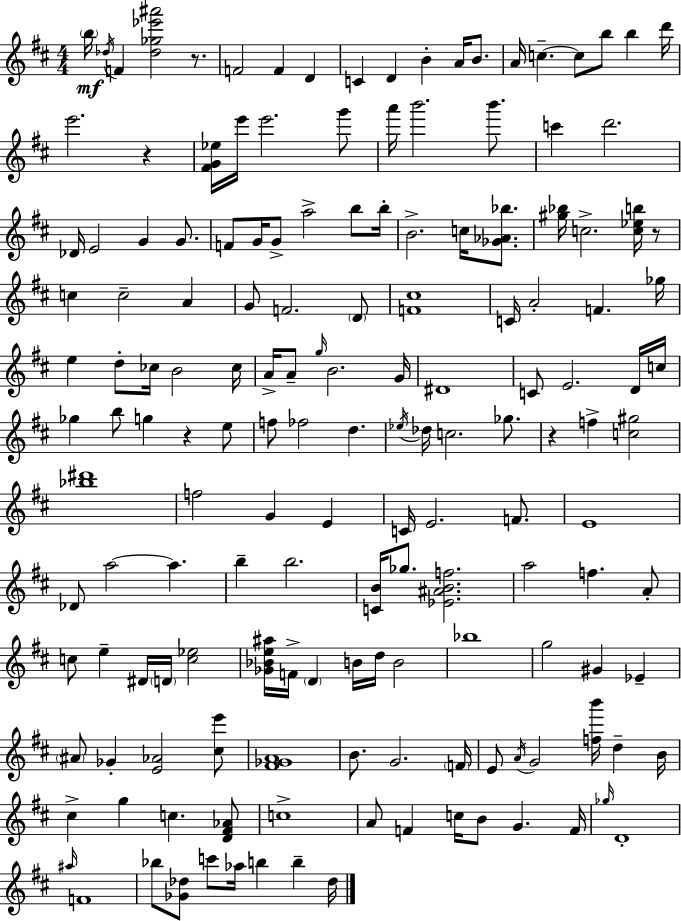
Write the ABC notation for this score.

X:1
T:
M:4/4
L:1/8
K:D
!mf!b/2 {/_d/2} =F2 [_d_g_e'^a']4 z3/2 | =F4 =F2 D2 | =C2 D2 .B2 A/2 B3/2 | A/2 !tenuto!=c3- =c b b2 d'/2 |
e'6 z2 | [FG_e]/2 =e'/2 =e'6 g' | a'/2 b'6 b'3/2 | =c'2 d'6 |
_D/2 E4 G2 G3/2 | =F G/2 !accent!G !accent!a4 b .b/2 | !accent!B6 =c/2 [_G_A_b]3/2 | [^g_b]/2 !accent!=c6 [=c_e=b]/2 z |
=c2 !tenuto!=c4 A2 | G =F6 D | [=Fc]8 | =C/2 .A4 =F3 _g/2 |
e2 .d _c/2 B4 _c/2 | !accent!A/2 !tenuto!A {g/2} B6 G/2 | ^D8 | =C E6 D/2 =c/2 |
_g2 b =g2 z2 e | =f _f4 d3 | {/_e/2} _d/2 =c6 _g3/2 | z2 !accent!=f2 [=c^g]4 |
[_b^d']8 | =f4 G2 E2 | =C/2 E6 =F3/2 | E8 |
_D a4- a3 | !tenuto!b2 b6 | [=CB]/2 _g3/2 [_E^AB=f]6 | a4 =f3 .A |
=c !tenuto!e2 ^D/2 =D/2 [=c_e]4 | [_G_Be^a]/2 !accent!=F/2 D2 =B/2 d/2 =B4 | _b8 | g4 ^G2 !tenuto!_E2 |
^A ._G2 [E_A]4 [ce'] | [F_GA]8 | B3/2 G6 =F/2 | E {/A/2} G4 [=fb']/2 !tenuto!d2 B/2 |
!accent!c2 g2 =c3 [DF_A] | !accent!=c8 | A =F2 =c/2 B G3 =F/2 | {_g/2} .D8 |
{^a/2} =F8 | _b [_G_d] =c' _a/2 =b2 !tenuto!=b2 _d/2 |]